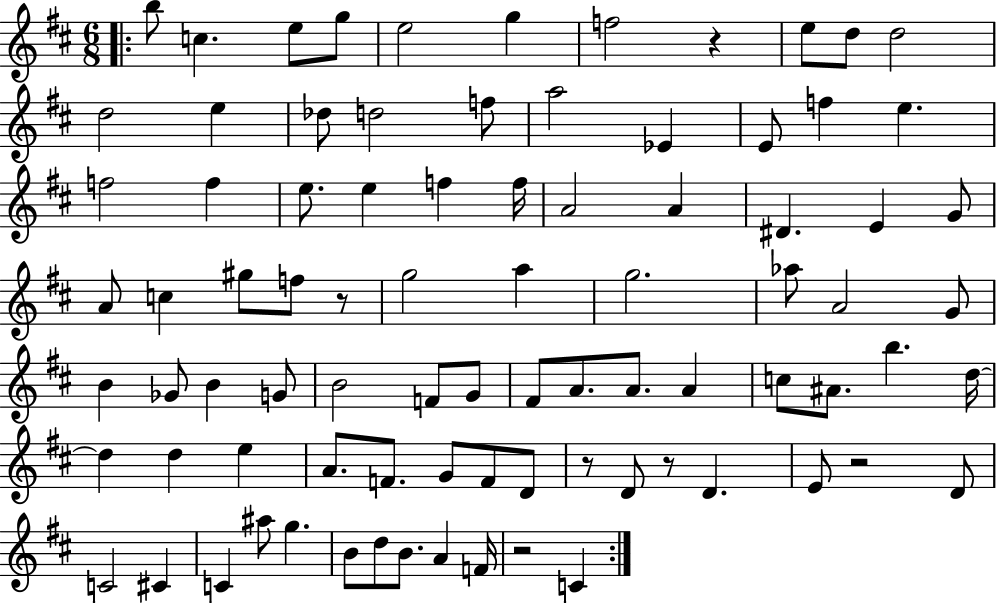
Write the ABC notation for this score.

X:1
T:
M:6/8
L:1/8
K:D
|: b =c3 e g | e4 g2 | =f4 z2 | e d d4 |
d4 e2 | _d =d4 =f | a4 _E2 | E =f2 e3 |
=f4 =f2 | e3/2 e2 =f2 =f/2 | A4 A2 | ^D3 E2 G |
A =c2 ^g =f z | g4 a2 | g6 | _a =A4 G |
B2 _G B2 =G | B4 =F G | F A3/2 A3/2 A2 | =c ^A3/2 b3 d/2- |
d2 d2 e2 | A3/2 =F3/2 G =F D | z D z D3 | E z4 D |
=C4 ^C2 | =C2 ^a g3 | B d B3/2 A2 =F/2 | z4 =C2 :|